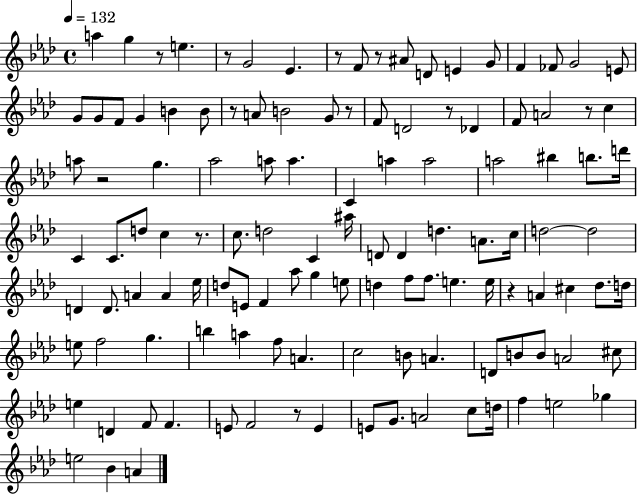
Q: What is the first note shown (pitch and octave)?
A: A5